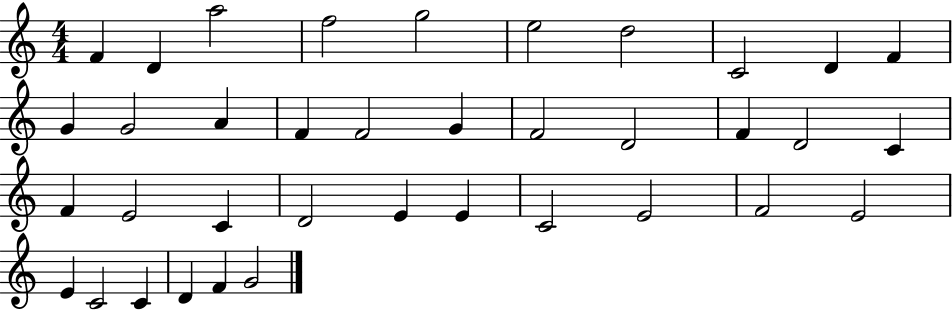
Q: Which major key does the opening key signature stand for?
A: C major